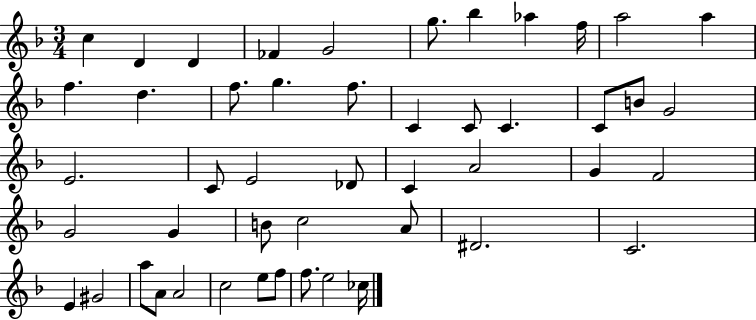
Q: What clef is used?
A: treble